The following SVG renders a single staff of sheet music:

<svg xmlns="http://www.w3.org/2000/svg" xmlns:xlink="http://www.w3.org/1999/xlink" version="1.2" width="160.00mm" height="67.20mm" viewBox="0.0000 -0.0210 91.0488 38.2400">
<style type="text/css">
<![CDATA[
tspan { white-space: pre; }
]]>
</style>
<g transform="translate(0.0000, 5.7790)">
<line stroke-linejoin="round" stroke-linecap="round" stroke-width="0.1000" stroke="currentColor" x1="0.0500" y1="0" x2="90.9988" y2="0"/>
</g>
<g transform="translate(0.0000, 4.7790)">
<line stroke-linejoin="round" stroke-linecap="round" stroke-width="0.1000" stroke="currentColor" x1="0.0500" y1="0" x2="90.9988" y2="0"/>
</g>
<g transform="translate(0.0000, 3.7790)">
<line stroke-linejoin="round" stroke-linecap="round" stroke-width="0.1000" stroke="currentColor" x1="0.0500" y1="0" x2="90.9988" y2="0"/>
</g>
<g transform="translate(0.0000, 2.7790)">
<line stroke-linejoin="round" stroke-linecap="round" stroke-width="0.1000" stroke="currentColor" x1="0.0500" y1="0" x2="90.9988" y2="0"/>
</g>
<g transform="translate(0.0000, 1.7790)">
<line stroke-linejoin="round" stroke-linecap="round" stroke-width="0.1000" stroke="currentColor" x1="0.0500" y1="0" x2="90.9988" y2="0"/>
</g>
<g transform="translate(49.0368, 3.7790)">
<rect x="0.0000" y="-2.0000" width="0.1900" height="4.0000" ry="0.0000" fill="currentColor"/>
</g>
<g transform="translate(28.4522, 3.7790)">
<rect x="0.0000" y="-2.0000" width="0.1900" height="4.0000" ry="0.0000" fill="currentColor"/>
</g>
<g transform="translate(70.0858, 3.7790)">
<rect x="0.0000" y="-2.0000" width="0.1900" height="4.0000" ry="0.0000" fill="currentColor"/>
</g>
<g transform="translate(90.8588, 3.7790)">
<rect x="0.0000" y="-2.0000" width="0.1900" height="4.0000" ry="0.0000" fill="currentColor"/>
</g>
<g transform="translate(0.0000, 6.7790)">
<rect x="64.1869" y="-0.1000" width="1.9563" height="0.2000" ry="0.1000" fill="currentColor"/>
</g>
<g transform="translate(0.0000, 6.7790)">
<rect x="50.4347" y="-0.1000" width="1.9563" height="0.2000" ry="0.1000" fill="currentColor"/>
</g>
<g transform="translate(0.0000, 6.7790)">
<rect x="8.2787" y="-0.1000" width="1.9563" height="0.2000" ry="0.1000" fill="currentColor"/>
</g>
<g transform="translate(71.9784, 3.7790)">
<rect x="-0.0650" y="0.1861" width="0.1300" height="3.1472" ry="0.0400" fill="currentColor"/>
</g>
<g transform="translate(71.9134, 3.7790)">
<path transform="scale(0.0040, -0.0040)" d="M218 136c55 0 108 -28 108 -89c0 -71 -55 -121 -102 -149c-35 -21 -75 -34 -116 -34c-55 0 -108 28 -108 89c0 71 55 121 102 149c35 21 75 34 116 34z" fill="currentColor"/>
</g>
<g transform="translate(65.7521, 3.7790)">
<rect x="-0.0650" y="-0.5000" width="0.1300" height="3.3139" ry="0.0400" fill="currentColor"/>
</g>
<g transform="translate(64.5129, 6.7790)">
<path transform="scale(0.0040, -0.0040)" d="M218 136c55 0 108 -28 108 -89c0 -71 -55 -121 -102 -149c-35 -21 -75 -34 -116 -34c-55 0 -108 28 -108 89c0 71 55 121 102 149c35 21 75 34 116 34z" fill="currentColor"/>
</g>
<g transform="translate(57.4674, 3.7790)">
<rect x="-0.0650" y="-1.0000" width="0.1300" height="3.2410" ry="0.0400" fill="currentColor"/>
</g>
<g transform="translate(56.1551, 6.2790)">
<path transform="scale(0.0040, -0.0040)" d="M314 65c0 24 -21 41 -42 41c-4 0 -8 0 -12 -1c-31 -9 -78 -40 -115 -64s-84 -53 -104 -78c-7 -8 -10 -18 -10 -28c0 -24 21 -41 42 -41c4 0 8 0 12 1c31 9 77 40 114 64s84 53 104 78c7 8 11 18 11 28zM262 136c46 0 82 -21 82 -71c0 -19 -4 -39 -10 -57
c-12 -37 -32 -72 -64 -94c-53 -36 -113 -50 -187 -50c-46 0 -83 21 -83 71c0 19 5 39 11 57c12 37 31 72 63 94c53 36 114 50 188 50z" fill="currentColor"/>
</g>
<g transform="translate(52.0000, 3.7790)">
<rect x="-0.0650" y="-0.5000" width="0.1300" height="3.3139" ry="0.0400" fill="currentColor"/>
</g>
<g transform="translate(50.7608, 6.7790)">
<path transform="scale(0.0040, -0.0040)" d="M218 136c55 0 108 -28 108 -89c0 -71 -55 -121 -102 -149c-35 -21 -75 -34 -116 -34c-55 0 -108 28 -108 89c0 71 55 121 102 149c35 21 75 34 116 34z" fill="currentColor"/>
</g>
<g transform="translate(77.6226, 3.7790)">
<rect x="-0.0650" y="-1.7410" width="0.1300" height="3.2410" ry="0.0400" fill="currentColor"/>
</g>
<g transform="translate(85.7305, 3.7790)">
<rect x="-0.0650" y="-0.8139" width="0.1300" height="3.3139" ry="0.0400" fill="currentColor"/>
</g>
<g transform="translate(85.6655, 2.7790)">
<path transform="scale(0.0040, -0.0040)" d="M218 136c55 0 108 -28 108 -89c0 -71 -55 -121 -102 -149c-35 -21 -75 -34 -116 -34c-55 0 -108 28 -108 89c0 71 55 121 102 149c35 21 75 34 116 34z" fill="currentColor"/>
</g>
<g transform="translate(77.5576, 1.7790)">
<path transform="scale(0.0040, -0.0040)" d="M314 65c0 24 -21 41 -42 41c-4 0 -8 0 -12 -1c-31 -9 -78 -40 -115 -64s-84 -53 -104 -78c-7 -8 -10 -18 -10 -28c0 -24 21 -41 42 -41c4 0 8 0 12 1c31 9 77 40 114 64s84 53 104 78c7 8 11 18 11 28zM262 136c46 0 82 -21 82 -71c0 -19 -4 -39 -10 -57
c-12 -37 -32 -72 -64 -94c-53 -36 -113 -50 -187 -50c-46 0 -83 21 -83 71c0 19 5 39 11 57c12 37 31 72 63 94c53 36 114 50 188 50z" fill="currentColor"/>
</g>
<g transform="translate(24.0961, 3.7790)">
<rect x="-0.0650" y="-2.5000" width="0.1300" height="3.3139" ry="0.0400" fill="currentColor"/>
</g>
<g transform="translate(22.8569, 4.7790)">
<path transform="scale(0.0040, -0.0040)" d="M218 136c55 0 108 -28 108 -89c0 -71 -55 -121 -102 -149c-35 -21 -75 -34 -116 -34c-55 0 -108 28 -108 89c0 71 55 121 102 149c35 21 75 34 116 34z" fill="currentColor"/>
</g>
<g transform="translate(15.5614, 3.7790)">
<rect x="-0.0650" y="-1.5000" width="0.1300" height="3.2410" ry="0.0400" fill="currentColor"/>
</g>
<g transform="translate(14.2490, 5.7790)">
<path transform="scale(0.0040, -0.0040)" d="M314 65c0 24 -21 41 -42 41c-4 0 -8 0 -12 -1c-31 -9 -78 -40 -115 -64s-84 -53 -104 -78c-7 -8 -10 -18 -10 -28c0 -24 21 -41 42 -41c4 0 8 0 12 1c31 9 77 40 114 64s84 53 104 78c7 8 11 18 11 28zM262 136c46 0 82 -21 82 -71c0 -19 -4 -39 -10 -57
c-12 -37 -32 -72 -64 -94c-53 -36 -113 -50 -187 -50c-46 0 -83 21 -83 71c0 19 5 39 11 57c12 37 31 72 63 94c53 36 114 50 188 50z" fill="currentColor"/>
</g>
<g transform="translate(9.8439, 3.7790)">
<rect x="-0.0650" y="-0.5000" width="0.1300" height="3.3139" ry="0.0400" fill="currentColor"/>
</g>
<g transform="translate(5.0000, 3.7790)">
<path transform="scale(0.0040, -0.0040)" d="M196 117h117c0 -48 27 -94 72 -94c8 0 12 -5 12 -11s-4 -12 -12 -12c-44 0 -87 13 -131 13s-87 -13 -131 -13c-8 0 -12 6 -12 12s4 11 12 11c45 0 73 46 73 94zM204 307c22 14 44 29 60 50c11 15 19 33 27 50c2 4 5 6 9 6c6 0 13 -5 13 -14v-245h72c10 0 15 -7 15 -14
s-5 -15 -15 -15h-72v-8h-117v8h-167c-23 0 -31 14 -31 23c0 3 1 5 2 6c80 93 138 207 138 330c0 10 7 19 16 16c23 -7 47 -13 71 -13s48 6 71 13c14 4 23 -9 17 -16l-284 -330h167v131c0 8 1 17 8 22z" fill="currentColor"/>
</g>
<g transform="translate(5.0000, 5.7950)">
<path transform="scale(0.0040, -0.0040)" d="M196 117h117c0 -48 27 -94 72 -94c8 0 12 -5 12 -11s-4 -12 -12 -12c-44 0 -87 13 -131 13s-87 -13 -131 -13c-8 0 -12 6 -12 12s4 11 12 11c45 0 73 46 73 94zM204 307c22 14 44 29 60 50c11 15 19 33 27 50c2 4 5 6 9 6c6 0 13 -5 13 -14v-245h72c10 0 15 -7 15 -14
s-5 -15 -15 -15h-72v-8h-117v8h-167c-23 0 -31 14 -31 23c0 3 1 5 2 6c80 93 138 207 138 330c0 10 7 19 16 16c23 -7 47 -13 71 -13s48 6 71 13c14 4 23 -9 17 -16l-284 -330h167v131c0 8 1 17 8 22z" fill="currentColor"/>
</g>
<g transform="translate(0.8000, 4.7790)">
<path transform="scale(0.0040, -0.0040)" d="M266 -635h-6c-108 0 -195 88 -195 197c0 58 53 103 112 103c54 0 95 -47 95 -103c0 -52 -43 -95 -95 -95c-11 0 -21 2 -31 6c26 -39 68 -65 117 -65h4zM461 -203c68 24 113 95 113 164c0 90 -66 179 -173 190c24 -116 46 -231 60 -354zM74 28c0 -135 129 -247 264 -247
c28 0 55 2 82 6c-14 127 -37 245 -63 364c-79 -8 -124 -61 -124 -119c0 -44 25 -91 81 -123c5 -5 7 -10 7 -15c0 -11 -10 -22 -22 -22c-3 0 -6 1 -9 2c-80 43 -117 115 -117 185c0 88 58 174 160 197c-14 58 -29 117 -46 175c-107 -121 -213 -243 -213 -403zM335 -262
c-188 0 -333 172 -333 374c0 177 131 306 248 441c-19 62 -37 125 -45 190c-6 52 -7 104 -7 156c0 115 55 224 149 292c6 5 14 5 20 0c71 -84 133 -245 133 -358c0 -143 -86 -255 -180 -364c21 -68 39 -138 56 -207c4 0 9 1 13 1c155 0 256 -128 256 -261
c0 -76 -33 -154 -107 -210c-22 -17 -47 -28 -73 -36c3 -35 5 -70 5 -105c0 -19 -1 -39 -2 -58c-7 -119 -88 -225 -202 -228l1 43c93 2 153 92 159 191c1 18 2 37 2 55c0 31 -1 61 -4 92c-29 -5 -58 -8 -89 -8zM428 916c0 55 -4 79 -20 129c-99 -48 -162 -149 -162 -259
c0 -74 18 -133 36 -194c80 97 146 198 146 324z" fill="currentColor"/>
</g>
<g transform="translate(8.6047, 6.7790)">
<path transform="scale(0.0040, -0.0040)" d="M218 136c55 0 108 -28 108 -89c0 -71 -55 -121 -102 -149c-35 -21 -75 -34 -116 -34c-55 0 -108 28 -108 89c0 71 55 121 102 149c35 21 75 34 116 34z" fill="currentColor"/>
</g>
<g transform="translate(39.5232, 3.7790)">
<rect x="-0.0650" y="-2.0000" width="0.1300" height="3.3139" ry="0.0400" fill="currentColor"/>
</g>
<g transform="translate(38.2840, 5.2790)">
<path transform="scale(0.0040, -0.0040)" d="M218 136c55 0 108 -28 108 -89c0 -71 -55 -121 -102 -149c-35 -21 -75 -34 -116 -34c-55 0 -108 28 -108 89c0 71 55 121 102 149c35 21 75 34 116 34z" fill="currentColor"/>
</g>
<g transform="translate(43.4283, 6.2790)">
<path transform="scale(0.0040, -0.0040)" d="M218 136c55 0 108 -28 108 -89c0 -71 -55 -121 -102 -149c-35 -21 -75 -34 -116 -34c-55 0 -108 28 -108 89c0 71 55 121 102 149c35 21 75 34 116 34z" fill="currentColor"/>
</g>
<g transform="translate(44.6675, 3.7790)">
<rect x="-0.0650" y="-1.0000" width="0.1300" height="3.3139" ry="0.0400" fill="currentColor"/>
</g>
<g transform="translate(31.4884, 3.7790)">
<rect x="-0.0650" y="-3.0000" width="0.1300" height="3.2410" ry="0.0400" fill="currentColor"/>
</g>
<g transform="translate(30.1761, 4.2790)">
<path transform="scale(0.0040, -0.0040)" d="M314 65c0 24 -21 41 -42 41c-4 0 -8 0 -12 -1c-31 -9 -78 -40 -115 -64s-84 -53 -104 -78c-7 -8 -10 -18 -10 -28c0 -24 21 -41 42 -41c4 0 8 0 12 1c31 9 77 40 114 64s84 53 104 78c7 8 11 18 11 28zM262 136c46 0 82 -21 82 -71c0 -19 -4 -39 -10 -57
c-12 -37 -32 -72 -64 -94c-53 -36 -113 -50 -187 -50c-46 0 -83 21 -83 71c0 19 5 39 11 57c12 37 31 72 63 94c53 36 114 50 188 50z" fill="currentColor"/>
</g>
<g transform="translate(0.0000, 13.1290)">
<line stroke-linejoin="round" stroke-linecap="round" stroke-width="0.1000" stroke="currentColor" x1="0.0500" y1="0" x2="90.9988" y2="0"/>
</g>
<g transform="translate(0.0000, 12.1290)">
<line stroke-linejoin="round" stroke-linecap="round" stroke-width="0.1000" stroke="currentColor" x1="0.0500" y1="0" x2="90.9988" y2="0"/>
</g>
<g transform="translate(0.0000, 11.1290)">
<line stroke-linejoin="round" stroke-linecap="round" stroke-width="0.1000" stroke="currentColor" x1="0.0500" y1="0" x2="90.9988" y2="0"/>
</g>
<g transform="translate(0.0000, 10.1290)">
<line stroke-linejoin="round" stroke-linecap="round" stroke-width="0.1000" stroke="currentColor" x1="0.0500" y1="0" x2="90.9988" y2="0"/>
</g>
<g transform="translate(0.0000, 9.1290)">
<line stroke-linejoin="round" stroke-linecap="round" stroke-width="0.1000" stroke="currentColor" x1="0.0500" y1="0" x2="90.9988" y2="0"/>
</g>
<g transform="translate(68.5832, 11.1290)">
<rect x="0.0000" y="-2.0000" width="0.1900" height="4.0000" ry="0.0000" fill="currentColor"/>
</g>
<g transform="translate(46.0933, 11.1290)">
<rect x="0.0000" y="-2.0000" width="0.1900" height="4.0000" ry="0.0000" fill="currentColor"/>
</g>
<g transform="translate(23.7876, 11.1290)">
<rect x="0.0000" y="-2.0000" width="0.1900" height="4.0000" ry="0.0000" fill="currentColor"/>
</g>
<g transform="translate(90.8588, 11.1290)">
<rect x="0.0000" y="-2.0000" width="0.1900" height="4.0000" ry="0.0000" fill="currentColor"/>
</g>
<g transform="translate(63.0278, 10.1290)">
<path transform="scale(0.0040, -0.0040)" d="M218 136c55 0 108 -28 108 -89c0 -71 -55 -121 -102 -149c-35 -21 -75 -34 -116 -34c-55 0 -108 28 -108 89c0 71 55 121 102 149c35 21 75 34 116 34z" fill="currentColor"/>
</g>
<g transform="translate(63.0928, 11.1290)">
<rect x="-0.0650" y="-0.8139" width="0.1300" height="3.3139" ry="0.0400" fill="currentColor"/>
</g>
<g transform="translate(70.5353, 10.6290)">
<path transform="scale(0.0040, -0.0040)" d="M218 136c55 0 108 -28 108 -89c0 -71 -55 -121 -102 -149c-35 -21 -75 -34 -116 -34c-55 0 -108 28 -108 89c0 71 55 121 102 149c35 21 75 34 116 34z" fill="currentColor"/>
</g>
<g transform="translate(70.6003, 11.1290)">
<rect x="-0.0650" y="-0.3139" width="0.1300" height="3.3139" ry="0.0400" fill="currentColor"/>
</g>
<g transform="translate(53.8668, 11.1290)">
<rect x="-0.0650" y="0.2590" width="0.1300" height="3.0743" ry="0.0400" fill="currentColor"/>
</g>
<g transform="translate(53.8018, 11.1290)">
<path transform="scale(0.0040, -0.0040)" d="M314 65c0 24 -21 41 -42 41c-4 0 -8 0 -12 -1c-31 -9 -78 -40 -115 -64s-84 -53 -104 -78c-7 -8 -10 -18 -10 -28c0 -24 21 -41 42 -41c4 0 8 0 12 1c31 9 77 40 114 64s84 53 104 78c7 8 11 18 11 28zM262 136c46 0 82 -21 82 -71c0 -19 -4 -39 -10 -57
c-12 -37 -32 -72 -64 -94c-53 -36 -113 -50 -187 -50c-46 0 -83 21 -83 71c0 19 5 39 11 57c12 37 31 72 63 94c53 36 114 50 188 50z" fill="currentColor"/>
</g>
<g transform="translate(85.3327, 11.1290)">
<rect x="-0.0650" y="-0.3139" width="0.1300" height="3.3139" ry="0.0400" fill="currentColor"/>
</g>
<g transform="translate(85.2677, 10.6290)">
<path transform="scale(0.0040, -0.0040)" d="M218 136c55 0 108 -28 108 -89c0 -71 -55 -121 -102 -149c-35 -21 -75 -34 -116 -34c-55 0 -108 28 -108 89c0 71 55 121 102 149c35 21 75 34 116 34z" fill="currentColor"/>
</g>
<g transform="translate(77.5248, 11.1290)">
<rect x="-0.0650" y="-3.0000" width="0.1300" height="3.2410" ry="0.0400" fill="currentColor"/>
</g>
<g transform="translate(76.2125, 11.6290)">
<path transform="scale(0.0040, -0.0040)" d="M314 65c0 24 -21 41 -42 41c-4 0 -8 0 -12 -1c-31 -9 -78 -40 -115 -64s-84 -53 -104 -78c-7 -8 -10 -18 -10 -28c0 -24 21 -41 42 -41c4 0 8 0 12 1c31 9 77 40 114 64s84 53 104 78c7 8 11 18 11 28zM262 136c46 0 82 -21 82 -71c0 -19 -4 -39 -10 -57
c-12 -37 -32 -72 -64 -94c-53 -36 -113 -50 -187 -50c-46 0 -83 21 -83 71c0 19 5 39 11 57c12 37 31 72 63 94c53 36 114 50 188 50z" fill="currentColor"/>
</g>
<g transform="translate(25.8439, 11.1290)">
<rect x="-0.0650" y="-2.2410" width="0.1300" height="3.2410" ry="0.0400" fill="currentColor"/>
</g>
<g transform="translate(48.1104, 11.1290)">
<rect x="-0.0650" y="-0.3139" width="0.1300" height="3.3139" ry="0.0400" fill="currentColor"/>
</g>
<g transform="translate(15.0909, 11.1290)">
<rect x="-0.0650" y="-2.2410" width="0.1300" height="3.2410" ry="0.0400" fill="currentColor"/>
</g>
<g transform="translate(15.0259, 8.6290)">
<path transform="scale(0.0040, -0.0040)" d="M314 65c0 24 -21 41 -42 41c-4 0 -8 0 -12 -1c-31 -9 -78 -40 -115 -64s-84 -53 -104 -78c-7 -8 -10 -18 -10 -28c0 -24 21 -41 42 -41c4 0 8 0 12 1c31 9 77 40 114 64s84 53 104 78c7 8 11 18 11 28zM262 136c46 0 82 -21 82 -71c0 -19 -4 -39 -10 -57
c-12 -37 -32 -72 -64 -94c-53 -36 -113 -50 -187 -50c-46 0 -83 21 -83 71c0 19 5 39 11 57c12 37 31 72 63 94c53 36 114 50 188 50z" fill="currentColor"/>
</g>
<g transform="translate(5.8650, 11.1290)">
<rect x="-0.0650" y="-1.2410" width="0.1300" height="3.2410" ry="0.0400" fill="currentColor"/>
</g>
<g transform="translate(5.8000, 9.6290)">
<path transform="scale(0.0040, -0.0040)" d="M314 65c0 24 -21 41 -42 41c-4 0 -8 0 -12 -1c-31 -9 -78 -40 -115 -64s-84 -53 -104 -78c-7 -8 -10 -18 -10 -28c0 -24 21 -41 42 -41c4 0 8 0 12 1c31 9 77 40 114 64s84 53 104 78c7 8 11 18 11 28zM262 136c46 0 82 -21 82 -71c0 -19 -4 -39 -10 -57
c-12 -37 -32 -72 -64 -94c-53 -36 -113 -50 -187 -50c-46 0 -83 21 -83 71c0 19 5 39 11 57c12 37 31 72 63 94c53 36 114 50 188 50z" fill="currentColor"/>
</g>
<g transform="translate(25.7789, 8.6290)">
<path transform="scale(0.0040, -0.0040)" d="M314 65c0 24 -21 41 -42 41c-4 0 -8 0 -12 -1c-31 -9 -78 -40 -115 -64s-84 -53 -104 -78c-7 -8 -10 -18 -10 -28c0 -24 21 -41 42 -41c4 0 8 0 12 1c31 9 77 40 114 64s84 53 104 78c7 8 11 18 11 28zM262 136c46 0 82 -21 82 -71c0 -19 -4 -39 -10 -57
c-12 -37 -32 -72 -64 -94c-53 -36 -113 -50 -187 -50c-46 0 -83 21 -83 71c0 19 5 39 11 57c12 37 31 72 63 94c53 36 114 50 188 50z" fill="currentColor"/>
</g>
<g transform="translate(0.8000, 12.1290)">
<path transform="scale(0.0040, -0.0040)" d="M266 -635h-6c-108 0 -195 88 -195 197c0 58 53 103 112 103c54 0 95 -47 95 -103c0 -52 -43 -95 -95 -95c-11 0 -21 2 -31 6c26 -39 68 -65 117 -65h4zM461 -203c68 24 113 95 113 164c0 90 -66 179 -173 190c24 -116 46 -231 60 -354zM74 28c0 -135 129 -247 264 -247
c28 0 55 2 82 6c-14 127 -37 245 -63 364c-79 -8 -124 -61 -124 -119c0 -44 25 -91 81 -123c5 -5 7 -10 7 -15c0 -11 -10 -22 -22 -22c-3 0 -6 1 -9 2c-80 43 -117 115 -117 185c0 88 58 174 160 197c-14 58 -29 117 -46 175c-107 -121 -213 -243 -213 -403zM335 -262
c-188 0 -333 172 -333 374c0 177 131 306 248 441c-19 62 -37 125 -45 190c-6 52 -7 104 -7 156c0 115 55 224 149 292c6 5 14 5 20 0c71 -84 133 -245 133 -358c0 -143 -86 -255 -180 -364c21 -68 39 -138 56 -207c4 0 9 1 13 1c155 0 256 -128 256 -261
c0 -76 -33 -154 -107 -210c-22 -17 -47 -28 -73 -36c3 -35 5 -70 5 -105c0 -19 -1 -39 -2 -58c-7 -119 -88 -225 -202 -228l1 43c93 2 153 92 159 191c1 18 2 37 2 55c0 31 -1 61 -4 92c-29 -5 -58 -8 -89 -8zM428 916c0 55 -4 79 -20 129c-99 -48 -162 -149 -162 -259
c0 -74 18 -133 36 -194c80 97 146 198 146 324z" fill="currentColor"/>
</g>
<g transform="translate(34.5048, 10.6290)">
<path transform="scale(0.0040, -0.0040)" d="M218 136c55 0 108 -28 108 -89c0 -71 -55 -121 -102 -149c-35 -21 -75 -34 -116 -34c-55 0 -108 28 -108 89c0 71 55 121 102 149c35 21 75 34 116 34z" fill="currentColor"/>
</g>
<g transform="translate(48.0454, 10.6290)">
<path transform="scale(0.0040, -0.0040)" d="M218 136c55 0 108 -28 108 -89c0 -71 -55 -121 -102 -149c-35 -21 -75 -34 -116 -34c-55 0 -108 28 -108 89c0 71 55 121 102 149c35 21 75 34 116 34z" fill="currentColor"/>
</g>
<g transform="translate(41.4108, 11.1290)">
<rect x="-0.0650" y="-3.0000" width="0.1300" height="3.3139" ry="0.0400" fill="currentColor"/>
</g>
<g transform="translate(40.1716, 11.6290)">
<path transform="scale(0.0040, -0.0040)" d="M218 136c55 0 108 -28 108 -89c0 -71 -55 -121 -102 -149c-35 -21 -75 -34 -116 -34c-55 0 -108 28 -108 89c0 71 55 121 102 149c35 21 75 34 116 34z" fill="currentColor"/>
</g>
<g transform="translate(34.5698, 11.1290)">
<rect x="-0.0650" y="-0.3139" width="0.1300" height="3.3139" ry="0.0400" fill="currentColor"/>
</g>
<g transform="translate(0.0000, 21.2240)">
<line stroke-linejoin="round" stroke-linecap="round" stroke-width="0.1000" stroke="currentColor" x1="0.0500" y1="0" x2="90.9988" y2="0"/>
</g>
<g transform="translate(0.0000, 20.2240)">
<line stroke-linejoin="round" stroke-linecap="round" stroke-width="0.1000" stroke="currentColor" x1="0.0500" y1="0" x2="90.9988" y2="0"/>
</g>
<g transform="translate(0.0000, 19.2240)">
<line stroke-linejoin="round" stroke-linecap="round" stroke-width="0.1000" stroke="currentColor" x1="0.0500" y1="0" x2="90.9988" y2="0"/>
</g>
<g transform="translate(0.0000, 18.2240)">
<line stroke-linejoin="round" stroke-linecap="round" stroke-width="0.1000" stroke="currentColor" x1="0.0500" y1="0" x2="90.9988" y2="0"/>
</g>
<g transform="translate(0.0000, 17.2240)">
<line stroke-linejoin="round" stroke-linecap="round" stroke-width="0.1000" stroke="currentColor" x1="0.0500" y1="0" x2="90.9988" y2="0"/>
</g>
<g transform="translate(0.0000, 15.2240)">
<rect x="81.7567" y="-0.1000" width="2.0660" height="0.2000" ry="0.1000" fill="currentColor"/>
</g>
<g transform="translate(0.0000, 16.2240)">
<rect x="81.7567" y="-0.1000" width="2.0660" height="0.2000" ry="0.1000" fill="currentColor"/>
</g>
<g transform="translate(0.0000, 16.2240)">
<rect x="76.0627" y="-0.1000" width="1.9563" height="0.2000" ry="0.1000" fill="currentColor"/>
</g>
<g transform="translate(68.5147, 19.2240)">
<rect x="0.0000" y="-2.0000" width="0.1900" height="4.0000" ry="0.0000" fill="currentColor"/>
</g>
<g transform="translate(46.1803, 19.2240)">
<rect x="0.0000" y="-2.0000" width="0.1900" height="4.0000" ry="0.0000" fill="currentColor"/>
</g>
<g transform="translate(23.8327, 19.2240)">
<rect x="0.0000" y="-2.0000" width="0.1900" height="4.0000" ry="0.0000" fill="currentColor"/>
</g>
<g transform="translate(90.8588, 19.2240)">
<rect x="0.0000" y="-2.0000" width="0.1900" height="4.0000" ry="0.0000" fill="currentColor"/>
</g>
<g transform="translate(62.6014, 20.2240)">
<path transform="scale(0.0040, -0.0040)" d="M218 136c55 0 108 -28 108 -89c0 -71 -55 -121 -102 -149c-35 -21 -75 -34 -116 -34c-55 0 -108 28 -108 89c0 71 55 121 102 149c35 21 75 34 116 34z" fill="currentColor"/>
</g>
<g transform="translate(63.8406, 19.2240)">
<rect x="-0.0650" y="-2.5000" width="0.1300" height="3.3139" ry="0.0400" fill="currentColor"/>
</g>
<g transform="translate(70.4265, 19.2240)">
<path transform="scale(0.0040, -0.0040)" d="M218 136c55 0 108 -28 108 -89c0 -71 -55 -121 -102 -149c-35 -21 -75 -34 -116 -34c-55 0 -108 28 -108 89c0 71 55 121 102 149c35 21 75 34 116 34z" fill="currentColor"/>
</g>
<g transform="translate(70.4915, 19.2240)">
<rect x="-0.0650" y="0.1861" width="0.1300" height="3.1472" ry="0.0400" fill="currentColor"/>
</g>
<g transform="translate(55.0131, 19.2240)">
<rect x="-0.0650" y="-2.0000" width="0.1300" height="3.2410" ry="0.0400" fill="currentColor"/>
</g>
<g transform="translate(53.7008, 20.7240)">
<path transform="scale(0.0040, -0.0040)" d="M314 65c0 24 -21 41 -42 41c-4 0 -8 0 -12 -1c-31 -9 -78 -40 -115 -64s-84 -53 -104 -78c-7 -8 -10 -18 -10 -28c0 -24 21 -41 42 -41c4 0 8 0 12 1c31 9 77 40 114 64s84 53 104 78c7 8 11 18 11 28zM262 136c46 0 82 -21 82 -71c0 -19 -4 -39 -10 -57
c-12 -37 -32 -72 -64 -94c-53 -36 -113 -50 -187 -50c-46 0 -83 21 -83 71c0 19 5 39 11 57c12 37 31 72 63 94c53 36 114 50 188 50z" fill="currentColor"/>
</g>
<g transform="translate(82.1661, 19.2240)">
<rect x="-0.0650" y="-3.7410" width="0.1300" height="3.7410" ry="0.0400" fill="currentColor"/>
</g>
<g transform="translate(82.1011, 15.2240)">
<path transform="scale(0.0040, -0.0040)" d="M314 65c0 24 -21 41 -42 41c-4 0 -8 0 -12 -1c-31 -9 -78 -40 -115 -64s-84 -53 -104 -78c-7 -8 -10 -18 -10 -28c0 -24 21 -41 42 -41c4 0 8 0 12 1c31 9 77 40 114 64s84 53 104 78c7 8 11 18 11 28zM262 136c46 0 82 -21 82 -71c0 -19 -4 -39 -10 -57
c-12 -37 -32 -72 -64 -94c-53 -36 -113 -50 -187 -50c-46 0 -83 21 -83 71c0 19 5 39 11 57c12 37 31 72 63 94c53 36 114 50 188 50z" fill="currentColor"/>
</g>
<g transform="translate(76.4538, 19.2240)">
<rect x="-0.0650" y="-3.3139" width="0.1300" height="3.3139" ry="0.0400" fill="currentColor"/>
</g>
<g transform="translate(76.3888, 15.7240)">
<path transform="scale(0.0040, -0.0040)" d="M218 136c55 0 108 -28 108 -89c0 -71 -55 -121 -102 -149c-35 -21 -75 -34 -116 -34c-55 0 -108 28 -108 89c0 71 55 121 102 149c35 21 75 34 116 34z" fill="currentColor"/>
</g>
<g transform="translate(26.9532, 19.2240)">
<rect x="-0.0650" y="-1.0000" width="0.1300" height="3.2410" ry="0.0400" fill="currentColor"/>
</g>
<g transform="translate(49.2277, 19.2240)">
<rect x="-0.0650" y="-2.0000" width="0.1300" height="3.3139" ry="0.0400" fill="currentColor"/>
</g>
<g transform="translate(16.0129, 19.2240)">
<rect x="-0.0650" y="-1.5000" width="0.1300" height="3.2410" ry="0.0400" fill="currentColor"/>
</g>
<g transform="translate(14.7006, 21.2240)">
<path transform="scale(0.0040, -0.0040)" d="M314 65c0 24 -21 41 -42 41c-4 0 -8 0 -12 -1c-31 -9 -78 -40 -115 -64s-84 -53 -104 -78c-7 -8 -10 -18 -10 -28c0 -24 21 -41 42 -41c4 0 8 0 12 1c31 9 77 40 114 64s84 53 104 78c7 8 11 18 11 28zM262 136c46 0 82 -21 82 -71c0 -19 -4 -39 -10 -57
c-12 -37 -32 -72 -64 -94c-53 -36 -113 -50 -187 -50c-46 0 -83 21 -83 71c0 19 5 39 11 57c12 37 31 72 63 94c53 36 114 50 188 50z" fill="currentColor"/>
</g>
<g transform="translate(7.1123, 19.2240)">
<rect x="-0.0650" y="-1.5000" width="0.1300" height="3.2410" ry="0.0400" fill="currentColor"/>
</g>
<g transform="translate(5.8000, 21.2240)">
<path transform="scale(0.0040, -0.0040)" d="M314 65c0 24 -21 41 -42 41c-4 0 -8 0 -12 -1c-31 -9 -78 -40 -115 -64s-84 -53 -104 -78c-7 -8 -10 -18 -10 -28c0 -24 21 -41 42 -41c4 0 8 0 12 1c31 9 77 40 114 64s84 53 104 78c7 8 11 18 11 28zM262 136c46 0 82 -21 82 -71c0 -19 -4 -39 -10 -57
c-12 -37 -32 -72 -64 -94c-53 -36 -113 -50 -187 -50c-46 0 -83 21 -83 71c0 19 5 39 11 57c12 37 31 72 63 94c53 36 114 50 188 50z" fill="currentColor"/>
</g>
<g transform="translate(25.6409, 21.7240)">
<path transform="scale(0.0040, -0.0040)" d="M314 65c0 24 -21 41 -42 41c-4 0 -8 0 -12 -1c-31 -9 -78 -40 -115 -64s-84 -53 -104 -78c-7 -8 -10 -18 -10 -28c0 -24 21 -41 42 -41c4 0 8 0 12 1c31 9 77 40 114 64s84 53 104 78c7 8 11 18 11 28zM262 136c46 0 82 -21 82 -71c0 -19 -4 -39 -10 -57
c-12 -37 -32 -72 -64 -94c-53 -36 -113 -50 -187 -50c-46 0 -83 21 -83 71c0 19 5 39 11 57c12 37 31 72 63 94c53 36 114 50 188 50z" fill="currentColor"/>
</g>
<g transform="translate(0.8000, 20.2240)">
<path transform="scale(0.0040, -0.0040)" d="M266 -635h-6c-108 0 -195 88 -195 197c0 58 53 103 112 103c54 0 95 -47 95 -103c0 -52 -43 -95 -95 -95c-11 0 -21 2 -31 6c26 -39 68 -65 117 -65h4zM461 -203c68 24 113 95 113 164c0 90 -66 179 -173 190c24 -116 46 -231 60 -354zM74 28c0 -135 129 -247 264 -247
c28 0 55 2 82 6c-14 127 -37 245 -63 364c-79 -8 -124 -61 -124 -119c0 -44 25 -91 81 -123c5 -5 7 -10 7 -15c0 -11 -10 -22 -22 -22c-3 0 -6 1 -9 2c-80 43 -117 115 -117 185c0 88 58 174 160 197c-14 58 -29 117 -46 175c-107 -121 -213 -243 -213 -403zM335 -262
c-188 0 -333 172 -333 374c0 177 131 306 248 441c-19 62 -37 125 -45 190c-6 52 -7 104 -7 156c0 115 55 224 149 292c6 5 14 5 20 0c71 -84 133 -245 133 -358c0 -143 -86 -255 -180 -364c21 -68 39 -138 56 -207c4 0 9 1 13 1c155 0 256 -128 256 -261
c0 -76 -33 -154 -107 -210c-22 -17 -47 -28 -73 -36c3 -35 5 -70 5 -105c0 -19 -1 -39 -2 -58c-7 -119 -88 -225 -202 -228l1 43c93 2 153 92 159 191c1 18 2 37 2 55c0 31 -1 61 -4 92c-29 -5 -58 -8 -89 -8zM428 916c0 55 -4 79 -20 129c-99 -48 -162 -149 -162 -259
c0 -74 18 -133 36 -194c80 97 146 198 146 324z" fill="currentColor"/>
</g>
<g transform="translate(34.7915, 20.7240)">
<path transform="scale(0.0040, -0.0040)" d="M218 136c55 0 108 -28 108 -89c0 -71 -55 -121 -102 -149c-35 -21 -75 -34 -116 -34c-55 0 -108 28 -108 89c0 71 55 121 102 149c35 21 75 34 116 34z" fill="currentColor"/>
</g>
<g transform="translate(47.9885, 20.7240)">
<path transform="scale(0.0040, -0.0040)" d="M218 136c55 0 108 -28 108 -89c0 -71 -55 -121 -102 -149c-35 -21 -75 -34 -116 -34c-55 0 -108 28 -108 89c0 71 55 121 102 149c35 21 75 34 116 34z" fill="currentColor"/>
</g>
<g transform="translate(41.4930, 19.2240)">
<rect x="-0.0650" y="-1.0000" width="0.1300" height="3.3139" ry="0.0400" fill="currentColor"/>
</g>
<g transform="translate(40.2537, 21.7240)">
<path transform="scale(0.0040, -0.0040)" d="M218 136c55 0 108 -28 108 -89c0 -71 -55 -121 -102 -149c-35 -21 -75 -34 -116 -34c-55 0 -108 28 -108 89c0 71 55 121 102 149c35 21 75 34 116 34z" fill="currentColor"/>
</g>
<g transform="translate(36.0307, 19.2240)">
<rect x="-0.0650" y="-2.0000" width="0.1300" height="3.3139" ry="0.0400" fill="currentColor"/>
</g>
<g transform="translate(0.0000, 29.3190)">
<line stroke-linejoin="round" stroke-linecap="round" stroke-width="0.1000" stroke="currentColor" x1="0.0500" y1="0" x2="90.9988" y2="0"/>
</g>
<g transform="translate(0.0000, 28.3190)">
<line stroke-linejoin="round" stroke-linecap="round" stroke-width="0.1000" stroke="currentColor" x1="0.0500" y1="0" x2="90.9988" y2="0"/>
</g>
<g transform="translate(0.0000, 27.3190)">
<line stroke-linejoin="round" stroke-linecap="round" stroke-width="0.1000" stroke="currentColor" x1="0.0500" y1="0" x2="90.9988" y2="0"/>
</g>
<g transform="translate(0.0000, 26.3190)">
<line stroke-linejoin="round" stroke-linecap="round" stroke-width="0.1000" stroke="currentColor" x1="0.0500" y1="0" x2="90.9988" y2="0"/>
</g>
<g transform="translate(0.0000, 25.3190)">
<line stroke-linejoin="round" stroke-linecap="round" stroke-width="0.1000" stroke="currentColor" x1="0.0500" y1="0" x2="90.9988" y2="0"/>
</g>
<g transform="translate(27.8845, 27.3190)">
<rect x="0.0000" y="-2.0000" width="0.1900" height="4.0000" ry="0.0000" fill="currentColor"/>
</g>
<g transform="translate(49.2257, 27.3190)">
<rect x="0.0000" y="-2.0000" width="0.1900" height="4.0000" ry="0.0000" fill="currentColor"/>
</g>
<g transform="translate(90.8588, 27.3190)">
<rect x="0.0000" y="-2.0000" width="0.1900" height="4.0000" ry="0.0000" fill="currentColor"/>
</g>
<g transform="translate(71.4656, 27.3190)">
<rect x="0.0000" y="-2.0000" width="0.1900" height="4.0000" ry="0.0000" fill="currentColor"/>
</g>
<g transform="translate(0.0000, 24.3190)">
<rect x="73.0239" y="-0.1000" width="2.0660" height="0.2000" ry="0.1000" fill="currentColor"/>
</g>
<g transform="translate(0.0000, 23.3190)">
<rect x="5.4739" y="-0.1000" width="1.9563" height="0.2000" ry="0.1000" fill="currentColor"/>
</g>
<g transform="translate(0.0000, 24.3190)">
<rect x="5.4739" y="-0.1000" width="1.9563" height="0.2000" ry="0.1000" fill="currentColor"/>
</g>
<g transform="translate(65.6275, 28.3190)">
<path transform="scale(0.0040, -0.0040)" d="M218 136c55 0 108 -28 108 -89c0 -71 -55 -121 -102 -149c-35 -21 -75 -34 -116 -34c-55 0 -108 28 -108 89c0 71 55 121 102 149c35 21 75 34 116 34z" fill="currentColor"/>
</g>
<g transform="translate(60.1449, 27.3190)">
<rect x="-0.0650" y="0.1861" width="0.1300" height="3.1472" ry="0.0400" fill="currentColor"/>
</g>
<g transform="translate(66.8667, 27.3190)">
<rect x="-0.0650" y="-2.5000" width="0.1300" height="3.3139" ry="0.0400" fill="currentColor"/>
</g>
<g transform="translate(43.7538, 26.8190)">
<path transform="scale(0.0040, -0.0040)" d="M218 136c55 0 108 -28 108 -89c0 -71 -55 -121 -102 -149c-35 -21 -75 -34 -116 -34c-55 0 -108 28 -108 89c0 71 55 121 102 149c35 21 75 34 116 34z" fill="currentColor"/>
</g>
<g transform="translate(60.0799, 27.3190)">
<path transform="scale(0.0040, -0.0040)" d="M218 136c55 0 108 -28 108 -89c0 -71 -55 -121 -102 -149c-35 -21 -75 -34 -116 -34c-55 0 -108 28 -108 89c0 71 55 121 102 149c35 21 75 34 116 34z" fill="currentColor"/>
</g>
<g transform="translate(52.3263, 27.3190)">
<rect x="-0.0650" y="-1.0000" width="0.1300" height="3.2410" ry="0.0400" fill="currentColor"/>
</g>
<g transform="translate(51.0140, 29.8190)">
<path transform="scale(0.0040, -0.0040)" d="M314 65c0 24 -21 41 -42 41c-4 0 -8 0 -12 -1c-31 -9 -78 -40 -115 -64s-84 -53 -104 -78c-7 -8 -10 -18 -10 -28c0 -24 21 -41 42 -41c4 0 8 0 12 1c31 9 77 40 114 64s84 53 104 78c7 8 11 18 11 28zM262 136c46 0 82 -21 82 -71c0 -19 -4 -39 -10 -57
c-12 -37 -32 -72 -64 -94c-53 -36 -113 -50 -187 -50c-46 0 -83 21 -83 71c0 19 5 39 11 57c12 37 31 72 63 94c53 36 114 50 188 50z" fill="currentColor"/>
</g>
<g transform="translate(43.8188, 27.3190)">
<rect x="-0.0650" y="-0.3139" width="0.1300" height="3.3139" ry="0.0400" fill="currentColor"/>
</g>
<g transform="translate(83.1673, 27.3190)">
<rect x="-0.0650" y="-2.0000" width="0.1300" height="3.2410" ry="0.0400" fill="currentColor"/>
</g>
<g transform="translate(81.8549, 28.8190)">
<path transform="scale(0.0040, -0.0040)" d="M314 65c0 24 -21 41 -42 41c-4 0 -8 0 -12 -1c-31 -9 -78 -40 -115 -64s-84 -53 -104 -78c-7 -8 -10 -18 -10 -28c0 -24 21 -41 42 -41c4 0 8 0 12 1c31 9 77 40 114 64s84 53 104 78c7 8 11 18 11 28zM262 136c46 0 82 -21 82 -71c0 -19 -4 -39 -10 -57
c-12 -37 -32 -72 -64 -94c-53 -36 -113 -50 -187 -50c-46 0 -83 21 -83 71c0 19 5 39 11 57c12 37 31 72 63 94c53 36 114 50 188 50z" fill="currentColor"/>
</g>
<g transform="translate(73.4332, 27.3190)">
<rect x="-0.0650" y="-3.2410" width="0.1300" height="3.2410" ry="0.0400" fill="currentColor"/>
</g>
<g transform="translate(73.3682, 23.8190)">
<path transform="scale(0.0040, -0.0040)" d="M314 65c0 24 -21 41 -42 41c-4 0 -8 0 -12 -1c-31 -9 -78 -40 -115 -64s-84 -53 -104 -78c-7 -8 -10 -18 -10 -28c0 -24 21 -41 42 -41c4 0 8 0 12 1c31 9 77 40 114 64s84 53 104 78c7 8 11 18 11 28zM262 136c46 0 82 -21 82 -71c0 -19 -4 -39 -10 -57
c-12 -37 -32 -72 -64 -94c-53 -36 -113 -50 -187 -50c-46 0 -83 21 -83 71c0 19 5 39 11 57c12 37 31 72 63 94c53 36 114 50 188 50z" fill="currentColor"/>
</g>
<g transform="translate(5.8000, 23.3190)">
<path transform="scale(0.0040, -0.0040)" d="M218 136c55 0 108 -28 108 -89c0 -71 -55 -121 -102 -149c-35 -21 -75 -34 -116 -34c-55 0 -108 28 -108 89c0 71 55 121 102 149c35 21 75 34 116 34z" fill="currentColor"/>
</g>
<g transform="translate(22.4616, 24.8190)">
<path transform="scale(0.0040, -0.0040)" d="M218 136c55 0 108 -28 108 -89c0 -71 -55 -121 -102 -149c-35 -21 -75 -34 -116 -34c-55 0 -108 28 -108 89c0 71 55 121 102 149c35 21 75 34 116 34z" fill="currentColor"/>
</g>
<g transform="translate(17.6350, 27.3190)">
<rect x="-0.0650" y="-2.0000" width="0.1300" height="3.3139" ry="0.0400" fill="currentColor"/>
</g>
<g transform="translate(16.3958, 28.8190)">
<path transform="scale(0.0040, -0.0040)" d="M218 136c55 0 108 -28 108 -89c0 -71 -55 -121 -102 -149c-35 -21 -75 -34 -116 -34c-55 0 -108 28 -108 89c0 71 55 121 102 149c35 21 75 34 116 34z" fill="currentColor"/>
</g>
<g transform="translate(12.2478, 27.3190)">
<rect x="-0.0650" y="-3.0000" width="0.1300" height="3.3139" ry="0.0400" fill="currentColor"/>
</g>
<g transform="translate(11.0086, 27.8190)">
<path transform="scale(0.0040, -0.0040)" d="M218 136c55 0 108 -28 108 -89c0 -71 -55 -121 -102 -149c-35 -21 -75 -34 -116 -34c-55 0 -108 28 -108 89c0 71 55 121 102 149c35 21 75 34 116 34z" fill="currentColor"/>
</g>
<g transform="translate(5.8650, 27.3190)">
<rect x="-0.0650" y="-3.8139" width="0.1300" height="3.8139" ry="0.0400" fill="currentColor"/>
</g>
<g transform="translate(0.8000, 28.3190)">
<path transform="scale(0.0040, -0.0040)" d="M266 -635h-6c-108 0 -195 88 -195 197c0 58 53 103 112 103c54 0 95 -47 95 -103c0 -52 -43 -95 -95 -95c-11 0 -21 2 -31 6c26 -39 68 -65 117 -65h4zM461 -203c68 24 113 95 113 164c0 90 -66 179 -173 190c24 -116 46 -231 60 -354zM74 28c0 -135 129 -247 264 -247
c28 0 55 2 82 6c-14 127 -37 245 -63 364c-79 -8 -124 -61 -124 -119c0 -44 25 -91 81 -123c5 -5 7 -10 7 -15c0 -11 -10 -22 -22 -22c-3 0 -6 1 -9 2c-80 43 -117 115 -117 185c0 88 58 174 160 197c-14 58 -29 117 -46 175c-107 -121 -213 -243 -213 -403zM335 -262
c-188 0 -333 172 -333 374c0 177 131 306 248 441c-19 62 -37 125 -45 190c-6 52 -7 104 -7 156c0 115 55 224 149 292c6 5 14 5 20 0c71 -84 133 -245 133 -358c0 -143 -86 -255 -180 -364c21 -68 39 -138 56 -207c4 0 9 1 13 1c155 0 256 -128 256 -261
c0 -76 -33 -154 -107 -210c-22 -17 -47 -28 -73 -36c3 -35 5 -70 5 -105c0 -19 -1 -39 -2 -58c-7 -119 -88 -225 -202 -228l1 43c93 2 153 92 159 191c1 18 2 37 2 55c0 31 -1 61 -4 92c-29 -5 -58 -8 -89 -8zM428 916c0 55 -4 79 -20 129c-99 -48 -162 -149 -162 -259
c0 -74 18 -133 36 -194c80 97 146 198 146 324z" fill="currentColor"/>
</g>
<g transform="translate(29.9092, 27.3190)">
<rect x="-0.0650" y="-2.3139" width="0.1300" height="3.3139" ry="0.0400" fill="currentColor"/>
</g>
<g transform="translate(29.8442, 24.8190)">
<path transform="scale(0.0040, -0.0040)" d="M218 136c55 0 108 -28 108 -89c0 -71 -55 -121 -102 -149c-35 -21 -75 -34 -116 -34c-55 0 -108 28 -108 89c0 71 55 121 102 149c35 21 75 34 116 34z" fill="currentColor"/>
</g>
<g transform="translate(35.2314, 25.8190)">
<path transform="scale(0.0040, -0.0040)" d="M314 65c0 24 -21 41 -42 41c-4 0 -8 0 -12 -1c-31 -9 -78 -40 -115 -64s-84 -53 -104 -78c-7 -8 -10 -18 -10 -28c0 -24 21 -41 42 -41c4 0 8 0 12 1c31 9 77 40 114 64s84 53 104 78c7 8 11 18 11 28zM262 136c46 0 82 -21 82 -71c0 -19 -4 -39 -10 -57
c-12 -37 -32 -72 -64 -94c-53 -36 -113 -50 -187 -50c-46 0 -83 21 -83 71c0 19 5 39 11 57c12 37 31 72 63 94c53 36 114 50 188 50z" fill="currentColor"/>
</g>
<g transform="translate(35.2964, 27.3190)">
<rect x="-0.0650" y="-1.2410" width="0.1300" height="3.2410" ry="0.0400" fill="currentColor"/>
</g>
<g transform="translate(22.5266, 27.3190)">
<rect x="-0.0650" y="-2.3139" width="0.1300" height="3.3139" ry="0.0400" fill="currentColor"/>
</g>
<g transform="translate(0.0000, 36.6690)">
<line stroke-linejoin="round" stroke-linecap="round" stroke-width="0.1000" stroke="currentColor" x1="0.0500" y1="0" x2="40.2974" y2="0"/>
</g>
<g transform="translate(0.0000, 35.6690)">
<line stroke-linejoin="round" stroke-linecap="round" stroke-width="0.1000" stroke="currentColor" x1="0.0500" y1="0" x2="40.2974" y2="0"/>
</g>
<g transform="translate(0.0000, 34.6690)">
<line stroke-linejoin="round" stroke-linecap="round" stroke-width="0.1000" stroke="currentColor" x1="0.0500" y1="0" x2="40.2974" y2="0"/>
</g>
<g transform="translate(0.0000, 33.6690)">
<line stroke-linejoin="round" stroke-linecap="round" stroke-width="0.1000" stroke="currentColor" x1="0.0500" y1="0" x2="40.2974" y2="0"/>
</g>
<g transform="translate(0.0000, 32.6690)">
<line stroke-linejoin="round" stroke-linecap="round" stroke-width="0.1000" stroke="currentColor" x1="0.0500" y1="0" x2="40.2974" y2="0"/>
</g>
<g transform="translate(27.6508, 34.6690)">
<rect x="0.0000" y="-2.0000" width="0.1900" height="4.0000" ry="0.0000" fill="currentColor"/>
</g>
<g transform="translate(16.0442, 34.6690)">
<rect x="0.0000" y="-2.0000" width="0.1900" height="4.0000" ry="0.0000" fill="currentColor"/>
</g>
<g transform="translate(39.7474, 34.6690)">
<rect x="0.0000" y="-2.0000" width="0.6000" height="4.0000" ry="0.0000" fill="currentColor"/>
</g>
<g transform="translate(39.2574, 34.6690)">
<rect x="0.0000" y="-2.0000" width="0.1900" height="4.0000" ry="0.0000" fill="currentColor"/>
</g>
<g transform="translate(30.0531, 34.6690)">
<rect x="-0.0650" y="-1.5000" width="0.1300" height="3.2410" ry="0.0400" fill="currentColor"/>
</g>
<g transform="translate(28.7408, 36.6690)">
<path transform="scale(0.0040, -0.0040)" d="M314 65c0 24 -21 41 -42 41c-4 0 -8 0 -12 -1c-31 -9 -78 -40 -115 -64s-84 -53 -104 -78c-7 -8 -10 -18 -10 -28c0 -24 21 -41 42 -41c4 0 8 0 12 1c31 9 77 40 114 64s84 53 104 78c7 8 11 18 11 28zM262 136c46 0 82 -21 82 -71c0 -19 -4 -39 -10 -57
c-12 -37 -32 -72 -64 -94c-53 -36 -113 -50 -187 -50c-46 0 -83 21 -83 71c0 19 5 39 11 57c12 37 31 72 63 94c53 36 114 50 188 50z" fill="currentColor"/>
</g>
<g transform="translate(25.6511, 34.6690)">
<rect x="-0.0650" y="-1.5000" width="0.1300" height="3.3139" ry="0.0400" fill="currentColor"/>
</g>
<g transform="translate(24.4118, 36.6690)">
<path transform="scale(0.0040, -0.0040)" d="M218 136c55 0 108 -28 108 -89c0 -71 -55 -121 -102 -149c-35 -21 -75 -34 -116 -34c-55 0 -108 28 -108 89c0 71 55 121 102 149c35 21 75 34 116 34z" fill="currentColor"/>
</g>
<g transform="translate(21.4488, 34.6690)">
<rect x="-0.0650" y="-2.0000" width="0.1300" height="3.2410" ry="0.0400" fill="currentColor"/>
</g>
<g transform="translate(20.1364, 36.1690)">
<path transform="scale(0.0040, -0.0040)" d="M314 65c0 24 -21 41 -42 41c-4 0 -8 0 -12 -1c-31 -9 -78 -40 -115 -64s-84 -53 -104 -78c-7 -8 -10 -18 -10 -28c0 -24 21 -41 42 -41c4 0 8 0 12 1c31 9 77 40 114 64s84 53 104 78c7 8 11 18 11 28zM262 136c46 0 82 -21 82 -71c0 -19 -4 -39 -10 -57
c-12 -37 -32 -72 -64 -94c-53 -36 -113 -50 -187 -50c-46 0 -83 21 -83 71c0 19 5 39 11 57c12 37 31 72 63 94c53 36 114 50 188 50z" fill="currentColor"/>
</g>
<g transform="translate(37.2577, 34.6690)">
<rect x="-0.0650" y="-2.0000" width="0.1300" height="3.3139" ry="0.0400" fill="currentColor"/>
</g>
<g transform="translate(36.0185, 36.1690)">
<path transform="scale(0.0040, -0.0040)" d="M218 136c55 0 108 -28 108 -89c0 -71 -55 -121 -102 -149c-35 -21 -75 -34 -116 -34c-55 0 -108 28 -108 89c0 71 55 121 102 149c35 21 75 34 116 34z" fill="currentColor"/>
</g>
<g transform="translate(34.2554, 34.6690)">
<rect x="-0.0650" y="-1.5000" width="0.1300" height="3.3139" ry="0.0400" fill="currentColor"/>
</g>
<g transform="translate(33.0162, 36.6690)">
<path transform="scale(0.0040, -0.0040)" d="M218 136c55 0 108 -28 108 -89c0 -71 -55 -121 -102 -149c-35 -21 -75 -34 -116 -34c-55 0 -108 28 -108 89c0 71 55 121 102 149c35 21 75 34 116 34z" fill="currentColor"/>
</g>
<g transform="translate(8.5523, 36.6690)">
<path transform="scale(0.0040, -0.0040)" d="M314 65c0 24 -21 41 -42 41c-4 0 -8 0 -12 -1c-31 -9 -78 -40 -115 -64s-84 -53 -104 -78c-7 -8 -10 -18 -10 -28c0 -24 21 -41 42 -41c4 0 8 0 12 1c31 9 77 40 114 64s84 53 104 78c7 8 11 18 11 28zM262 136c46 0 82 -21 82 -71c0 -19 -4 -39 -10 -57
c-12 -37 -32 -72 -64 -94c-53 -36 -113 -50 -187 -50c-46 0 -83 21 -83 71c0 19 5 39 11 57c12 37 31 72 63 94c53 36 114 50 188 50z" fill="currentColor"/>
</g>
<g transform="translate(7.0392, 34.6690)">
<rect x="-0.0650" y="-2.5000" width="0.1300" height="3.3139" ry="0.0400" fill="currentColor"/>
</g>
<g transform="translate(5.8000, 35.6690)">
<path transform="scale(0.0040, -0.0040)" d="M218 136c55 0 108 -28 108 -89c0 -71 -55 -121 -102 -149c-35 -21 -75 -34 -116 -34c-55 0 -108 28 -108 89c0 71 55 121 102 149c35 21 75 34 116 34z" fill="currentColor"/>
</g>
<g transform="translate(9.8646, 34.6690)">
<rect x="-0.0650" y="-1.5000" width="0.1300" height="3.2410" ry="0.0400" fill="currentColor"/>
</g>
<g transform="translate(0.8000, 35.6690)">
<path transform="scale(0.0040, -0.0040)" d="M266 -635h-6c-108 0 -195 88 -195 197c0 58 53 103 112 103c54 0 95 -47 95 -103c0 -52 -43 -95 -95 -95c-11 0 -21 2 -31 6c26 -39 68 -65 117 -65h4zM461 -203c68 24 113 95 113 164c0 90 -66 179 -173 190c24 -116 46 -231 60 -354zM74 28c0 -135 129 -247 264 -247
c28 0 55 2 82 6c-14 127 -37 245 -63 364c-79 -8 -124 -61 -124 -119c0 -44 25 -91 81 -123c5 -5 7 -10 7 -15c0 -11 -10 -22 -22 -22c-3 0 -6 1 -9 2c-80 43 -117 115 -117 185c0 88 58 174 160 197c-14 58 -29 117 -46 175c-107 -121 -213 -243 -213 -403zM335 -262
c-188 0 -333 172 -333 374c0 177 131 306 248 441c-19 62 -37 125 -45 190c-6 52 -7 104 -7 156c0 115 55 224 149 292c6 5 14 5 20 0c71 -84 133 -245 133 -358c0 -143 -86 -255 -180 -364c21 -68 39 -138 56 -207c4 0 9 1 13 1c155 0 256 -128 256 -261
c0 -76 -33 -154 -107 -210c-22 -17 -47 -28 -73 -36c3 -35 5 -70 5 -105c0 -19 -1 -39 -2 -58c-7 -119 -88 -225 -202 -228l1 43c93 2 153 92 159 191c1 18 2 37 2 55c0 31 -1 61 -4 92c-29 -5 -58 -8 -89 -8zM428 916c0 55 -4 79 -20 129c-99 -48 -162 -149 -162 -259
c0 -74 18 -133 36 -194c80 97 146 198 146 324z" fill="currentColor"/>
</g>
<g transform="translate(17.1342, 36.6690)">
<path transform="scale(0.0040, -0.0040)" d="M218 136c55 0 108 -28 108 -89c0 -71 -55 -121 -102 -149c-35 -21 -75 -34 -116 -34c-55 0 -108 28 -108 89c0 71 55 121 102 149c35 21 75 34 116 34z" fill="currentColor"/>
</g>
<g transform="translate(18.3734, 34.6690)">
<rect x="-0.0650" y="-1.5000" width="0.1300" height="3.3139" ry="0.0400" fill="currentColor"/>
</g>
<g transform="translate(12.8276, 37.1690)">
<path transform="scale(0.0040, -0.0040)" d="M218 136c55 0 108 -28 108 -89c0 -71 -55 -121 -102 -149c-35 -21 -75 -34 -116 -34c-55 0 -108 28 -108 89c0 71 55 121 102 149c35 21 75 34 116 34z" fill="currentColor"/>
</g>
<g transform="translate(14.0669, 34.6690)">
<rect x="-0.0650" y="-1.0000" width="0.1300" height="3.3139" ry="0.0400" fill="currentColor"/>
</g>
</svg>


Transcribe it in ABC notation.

X:1
T:
M:4/4
L:1/8
K:C
C2 E4 G2 | A4 F2 D2 | C2 D4 C2 | B2 f4 d2 |
e4 g4 | g4 c2 A2 | c2 B4 d2 | c2 A4 c2 |
E4 E4 | D4 F2 D2 | F2 F4 G2 | B2 b2 c'4 |
c'2 A2 F2 g2 | g2 e4 c2 | D4 B2 G2 | b4 F4 |
G2 E4 D2 | E2 F4 E2 | E4 E2 F2 |]